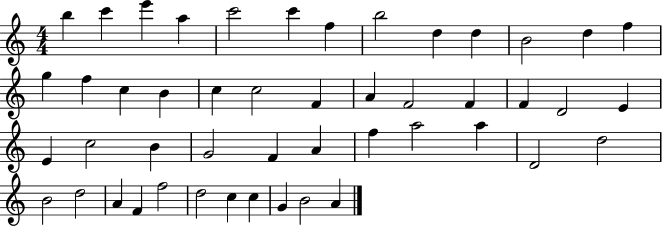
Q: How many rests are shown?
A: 0